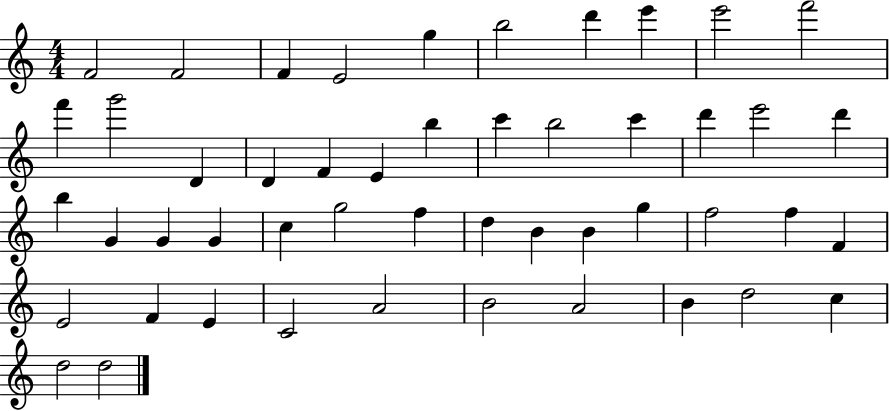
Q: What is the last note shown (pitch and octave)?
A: D5